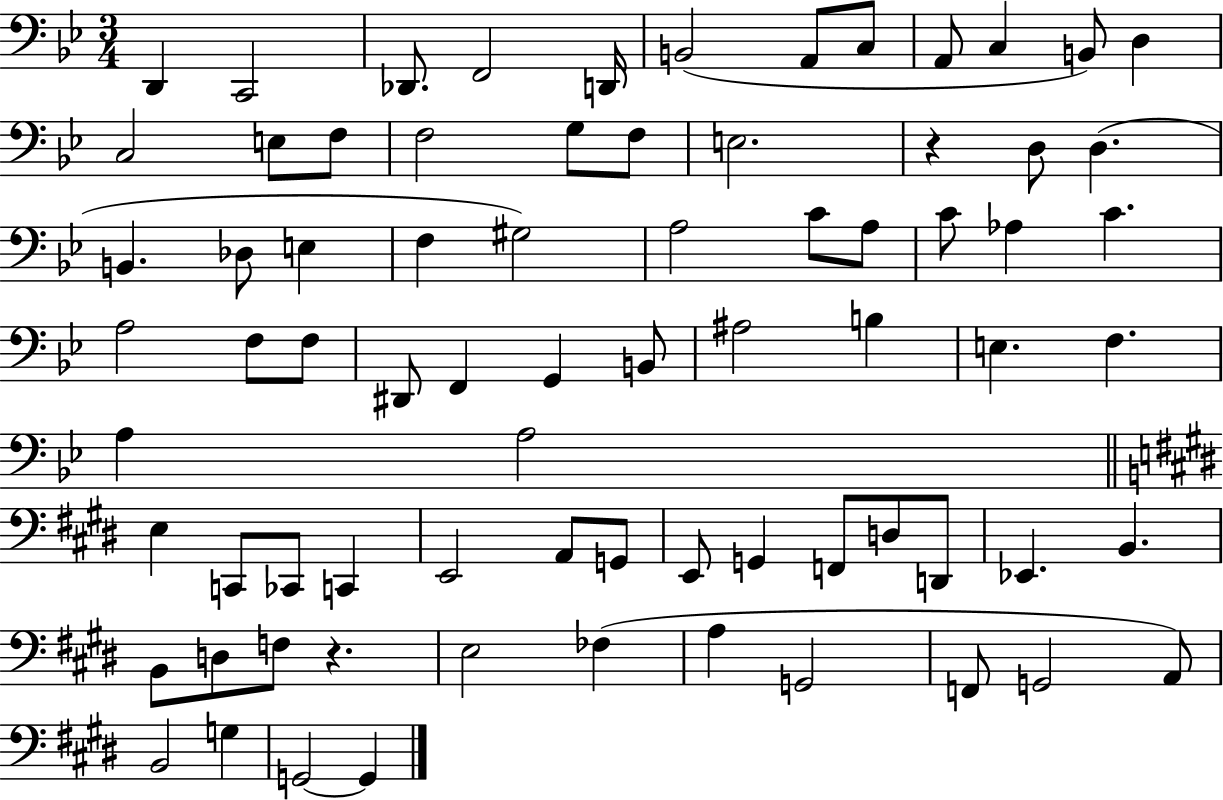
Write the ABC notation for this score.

X:1
T:
M:3/4
L:1/8
K:Bb clef=bass
D,,2 C,,4 | _D,,3/2 F,,4 =D,,/2 | (=B,,4 A,, C, | A,, C,2 =B,,) D,2 |
C,4 =E, F, | F,4 G, F, | =E,6 | z2 D, (D,3 |
=B,,3 _D, =E,2 | F,2 ^G,4) | A,4 C A, | C _A,2 C3 |
A,4 F, F, | ^D,, F,,2 G,,2 =B,, | ^A,4 =B,2 | =E,3 F,3 |
A,2 A,4 ||
K:E clef=bass
E,2 =C,, _C,, =C,,2 | E,,4 A,, =G,, | E,, =G,,2 =F,, =D, =D,, | _E,,3 B,,3 |
B,, =D, =F, z3 | E,4 (_F,2 | A,2 =G,,4 | =F,, =G,,4 A,,) |
B,,4 =G,2 | =G,,4- =G,,2 |]